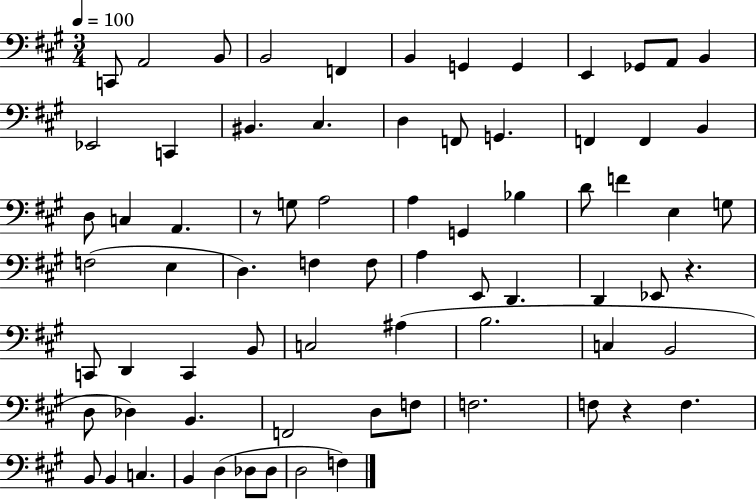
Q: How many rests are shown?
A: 3